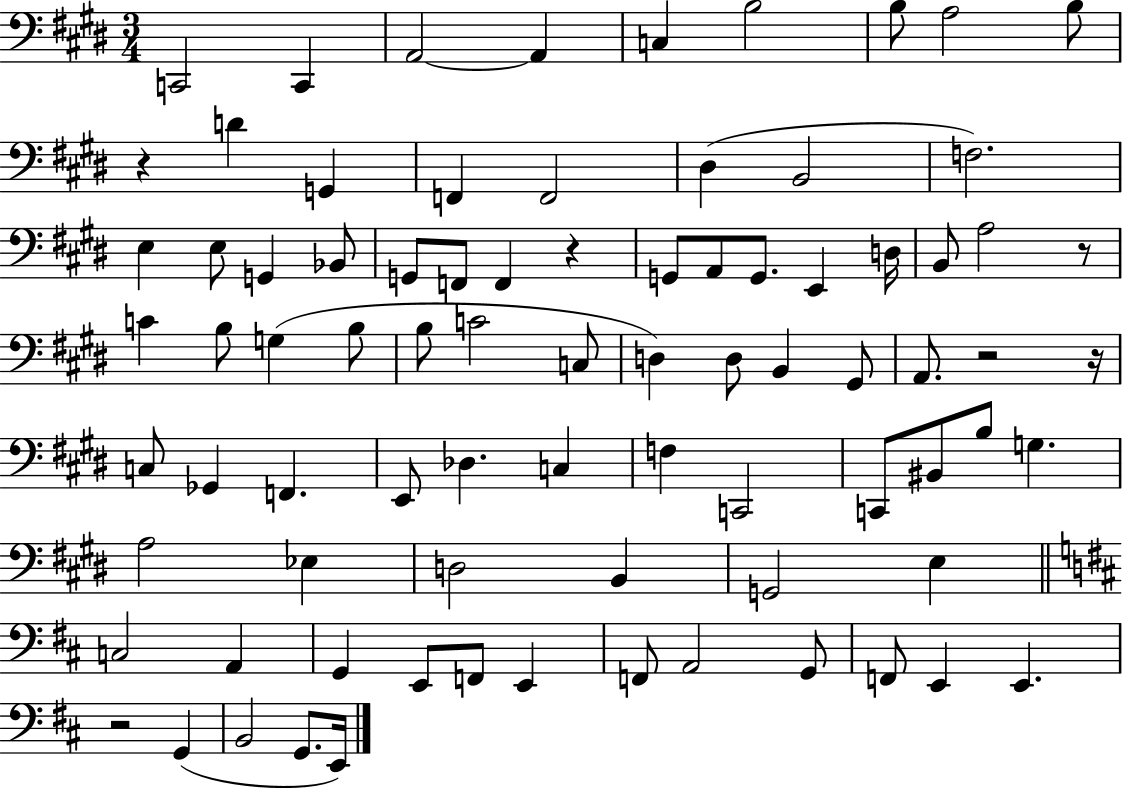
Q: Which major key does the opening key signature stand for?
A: E major